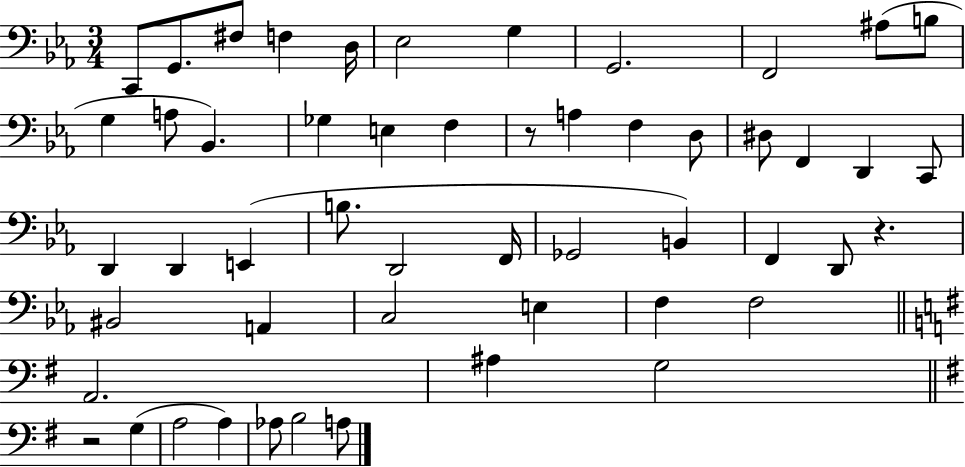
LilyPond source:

{
  \clef bass
  \numericTimeSignature
  \time 3/4
  \key ees \major
  c,8 g,8. fis8 f4 d16 | ees2 g4 | g,2. | f,2 ais8( b8 | \break g4 a8 bes,4.) | ges4 e4 f4 | r8 a4 f4 d8 | dis8 f,4 d,4 c,8 | \break d,4 d,4 e,4( | b8. d,2 f,16 | ges,2 b,4) | f,4 d,8 r4. | \break bis,2 a,4 | c2 e4 | f4 f2 | \bar "||" \break \key e \minor a,2. | ais4 g2 | \bar "||" \break \key g \major r2 g4( | a2 a4) | aes8 b2 a8 | \bar "|."
}